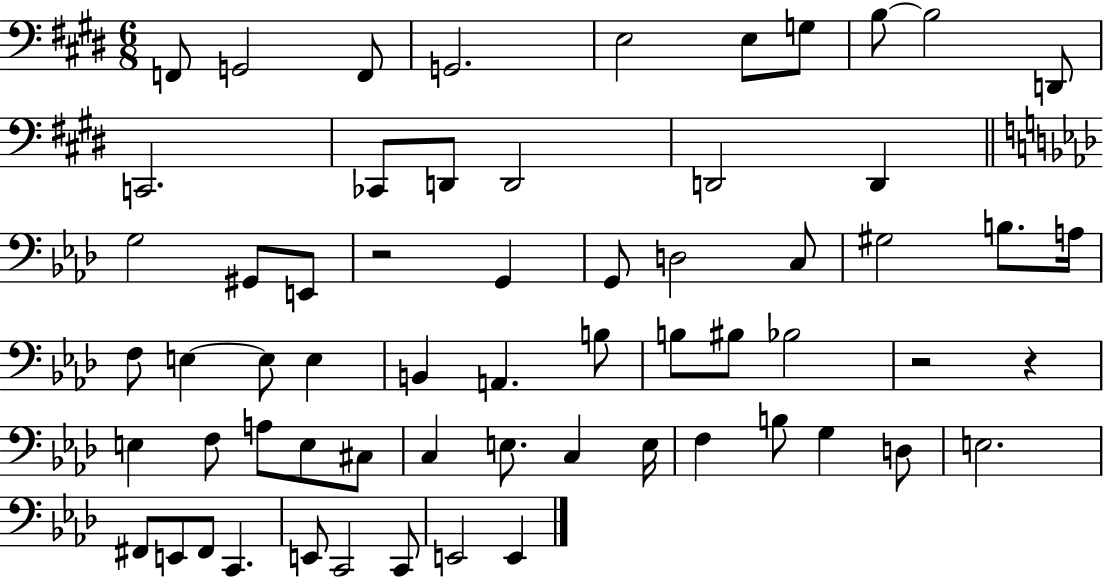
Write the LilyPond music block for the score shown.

{
  \clef bass
  \numericTimeSignature
  \time 6/8
  \key e \major
  f,8 g,2 f,8 | g,2. | e2 e8 g8 | b8~ b2 d,8 | \break c,2. | ces,8 d,8 d,2 | d,2 d,4 | \bar "||" \break \key aes \major g2 gis,8 e,8 | r2 g,4 | g,8 d2 c8 | gis2 b8. a16 | \break f8 e4~ e8 e4 | b,4 a,4. b8 | b8 bis8 bes2 | r2 r4 | \break e4 f8 a8 e8 cis8 | c4 e8. c4 e16 | f4 b8 g4 d8 | e2. | \break fis,8 e,8 fis,8 c,4. | e,8 c,2 c,8 | e,2 e,4 | \bar "|."
}